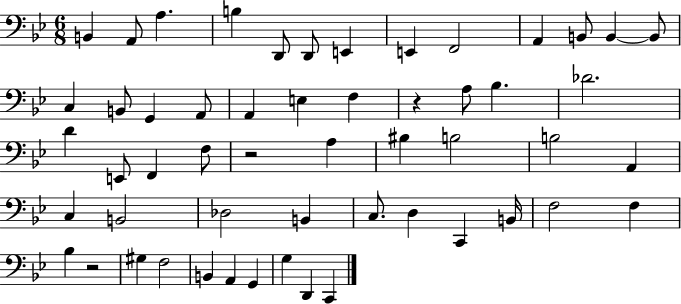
{
  \clef bass
  \numericTimeSignature
  \time 6/8
  \key bes \major
  b,4 a,8 a4. | b4 d,8 d,8 e,4 | e,4 f,2 | a,4 b,8 b,4~ b,8 | \break c4 b,8 g,4 a,8 | a,4 e4 f4 | r4 a8 bes4. | des'2. | \break d'4 e,8 f,4 f8 | r2 a4 | bis4 b2 | b2 a,4 | \break c4 b,2 | des2 b,4 | c8. d4 c,4 b,16 | f2 f4 | \break bes4 r2 | gis4 f2 | b,4 a,4 g,4 | g4 d,4 c,4 | \break \bar "|."
}